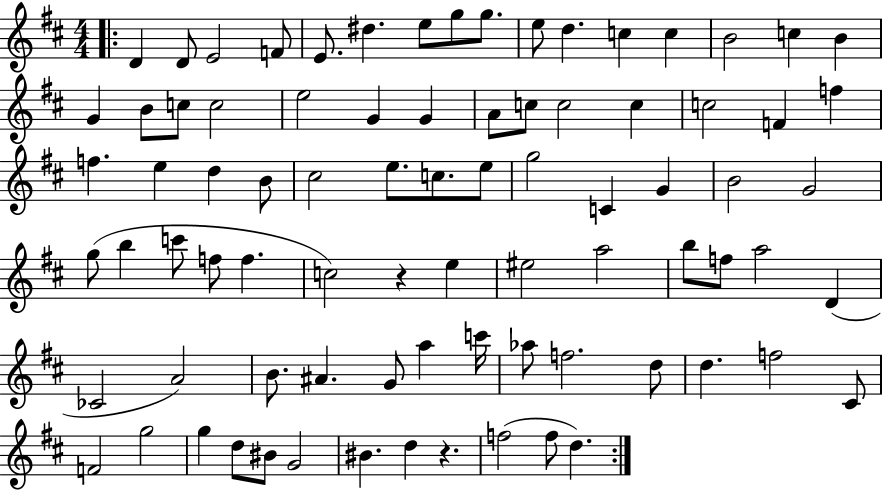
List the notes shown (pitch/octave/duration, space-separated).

D4/q D4/e E4/h F4/e E4/e. D#5/q. E5/e G5/e G5/e. E5/e D5/q. C5/q C5/q B4/h C5/q B4/q G4/q B4/e C5/e C5/h E5/h G4/q G4/q A4/e C5/e C5/h C5/q C5/h F4/q F5/q F5/q. E5/q D5/q B4/e C#5/h E5/e. C5/e. E5/e G5/h C4/q G4/q B4/h G4/h G5/e B5/q C6/e F5/e F5/q. C5/h R/q E5/q E#5/h A5/h B5/e F5/e A5/h D4/q Cb4/h A4/h B4/e. A#4/q. G4/e A5/q C6/s Ab5/e F5/h. D5/e D5/q. F5/h C#4/e F4/h G5/h G5/q D5/e B#4/e G4/h B#4/q. D5/q R/q. F5/h F5/e D5/q.